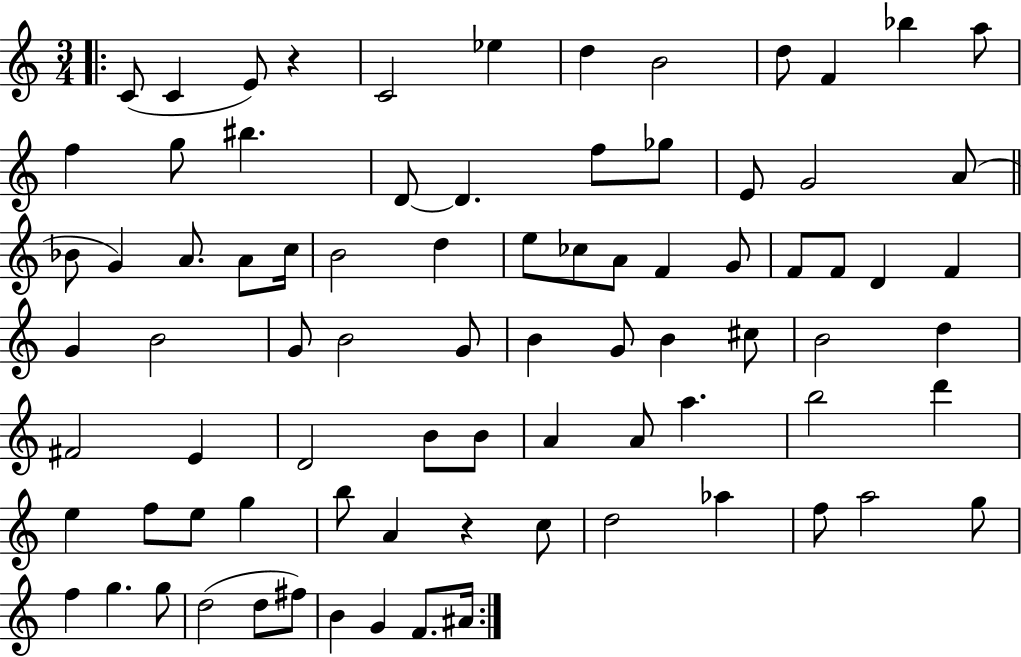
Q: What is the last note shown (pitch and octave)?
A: A#4